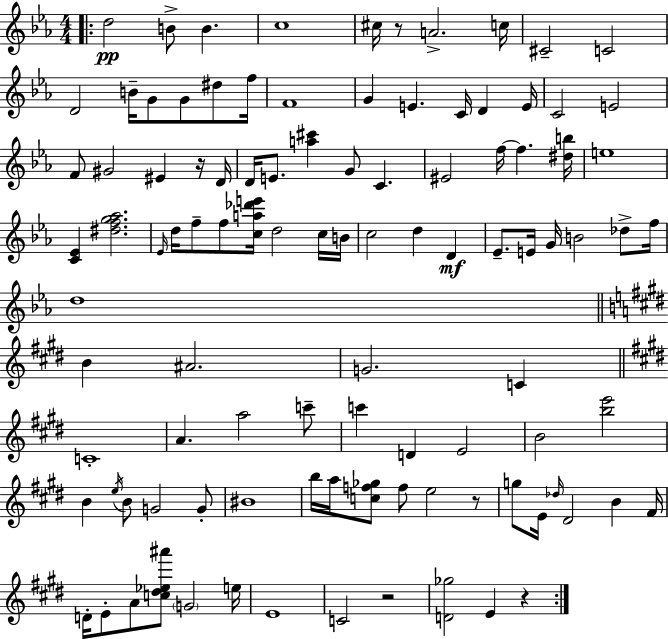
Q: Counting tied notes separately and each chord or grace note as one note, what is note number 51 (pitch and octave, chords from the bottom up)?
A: Eb4